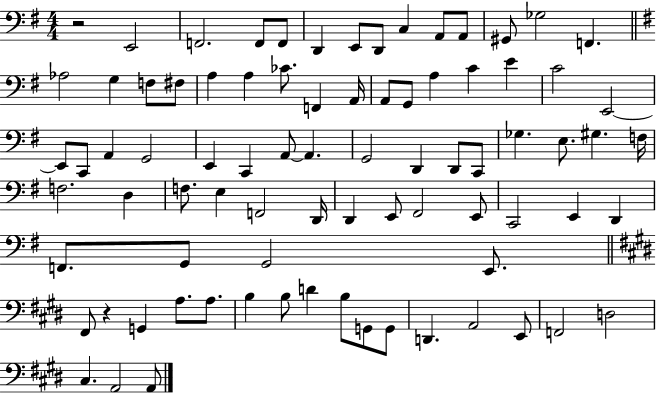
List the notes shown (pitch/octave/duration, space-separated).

R/h E2/h F2/h. F2/e F2/e D2/q E2/e D2/e C3/q A2/e A2/e G#2/e Gb3/h F2/q. Ab3/h G3/q F3/e F#3/e A3/q A3/q Cb4/e. F2/q A2/s A2/e G2/e A3/q C4/q E4/q C4/h E2/h E2/e C2/e A2/q G2/h E2/q C2/q A2/e A2/q. G2/h D2/q D2/e C2/e Gb3/q. E3/e. G#3/q. F3/s F3/h. D3/q F3/e. E3/q F2/h D2/s D2/q E2/e F#2/h E2/e C2/h E2/q D2/q F2/e. G2/e G2/h E2/e. F#2/e R/q G2/q A3/e. A3/e. B3/q B3/e D4/q B3/e G2/e G2/e D2/q. A2/h E2/e F2/h D3/h C#3/q. A2/h A2/e